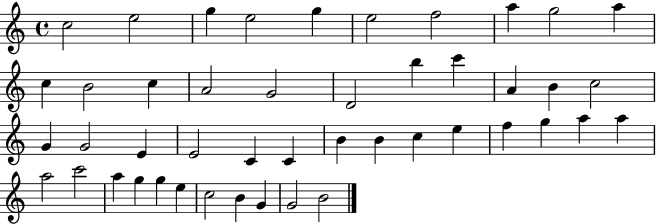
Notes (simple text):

C5/h E5/h G5/q E5/h G5/q E5/h F5/h A5/q G5/h A5/q C5/q B4/h C5/q A4/h G4/h D4/h B5/q C6/q A4/q B4/q C5/h G4/q G4/h E4/q E4/h C4/q C4/q B4/q B4/q C5/q E5/q F5/q G5/q A5/q A5/q A5/h C6/h A5/q G5/q G5/q E5/q C5/h B4/q G4/q G4/h B4/h